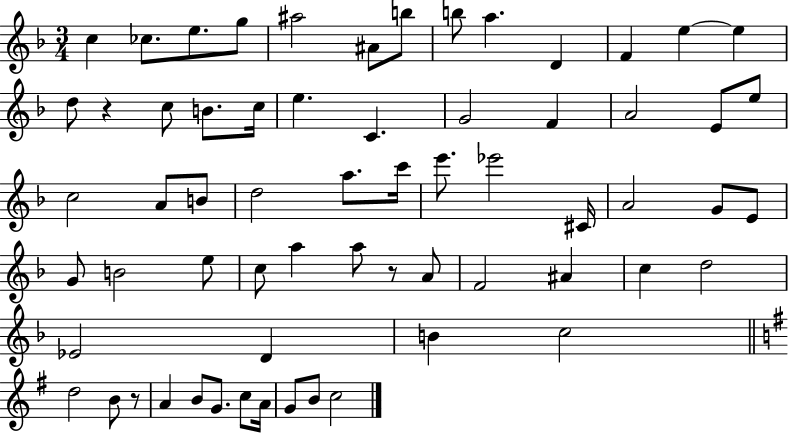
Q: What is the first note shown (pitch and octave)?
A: C5